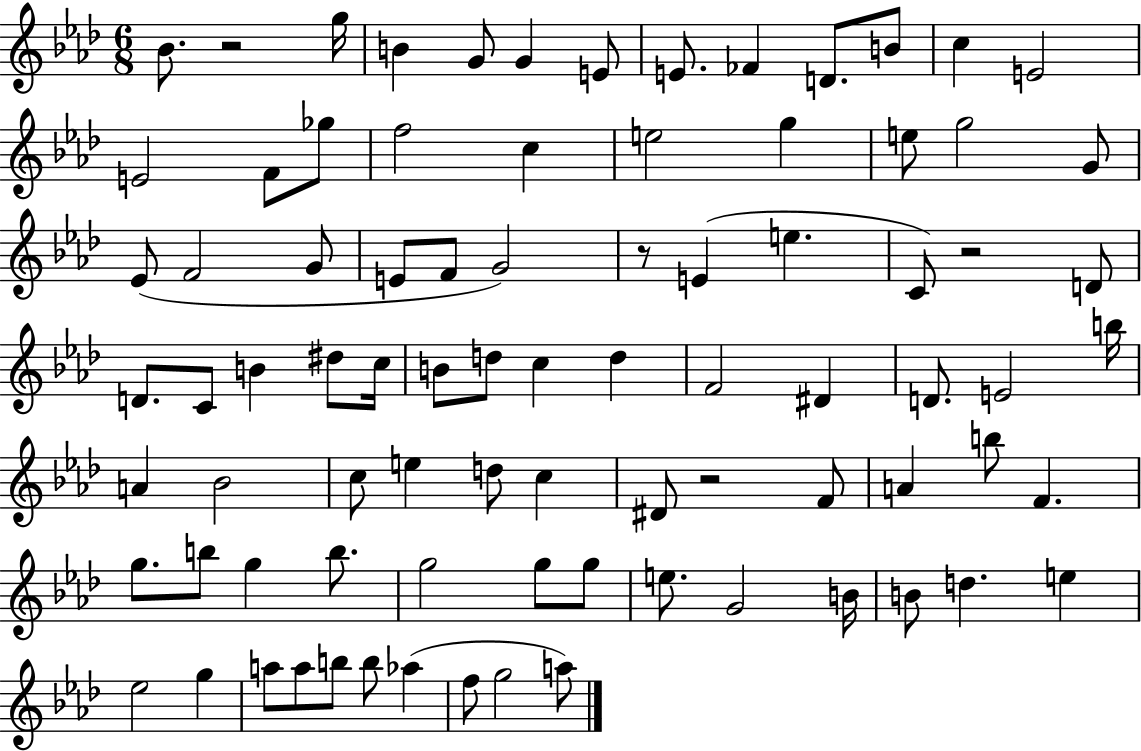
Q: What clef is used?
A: treble